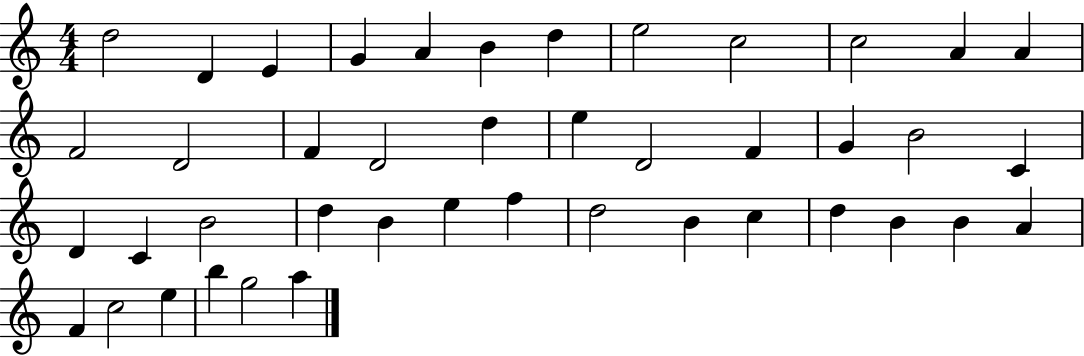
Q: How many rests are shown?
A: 0